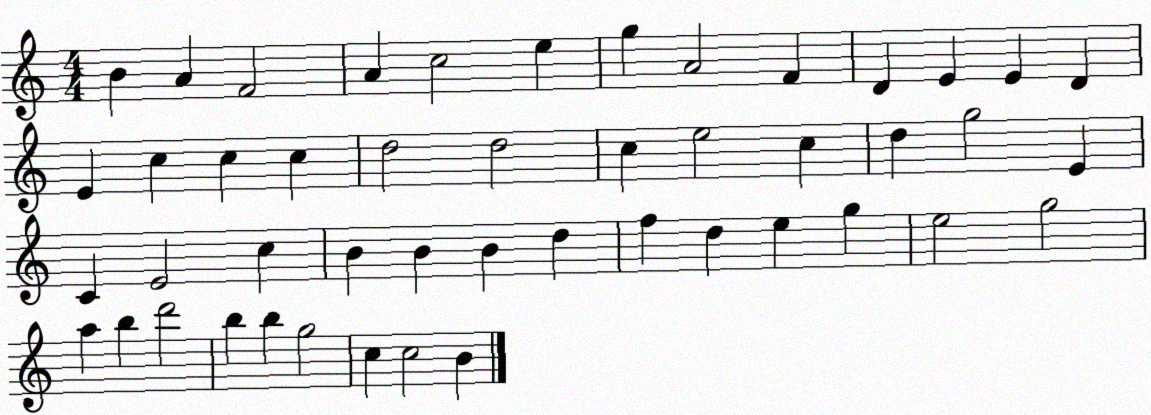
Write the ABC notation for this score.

X:1
T:
M:4/4
L:1/8
K:C
B2 A2 F4 | A2 c4 e2 | g2 A4 F2 | D2 E2 E2 D2 |
E2 c2 c2 c2 | d4 d4 | c2 e4 c2 | d2 g4 E2 |
C2 E4 c2 | B2 B2 B2 d2 | f2 d2 e2 g2 | e4 g4 |
a2 b2 d'4 | b2 b2 g4 | c2 c4 B2 |]